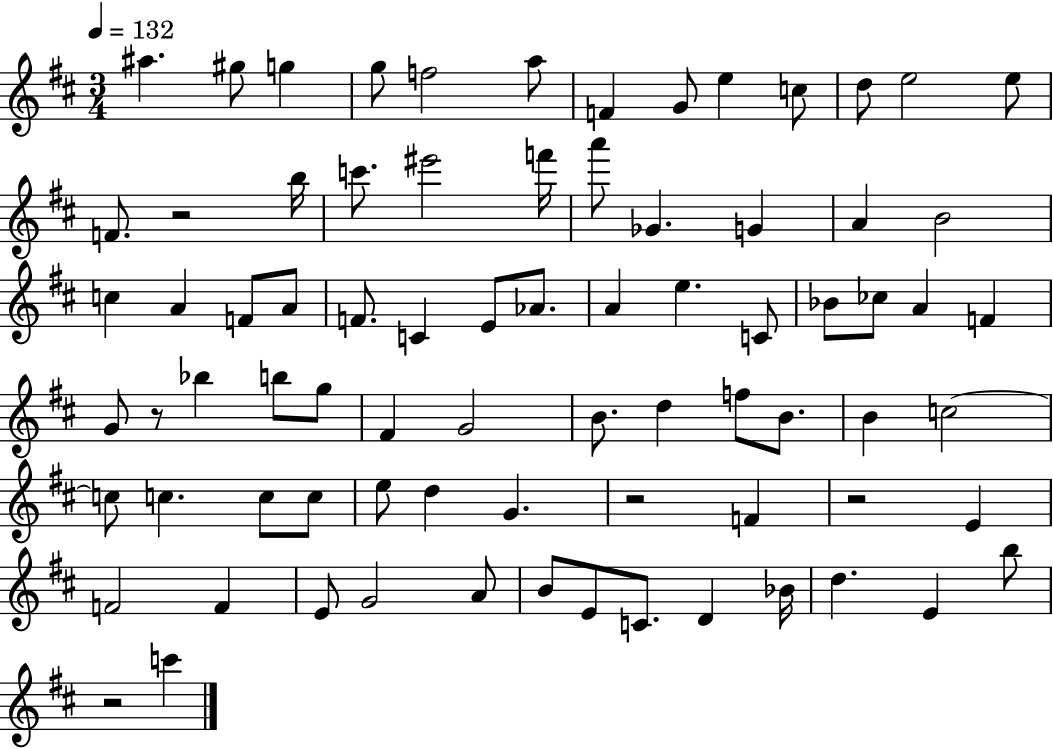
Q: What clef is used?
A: treble